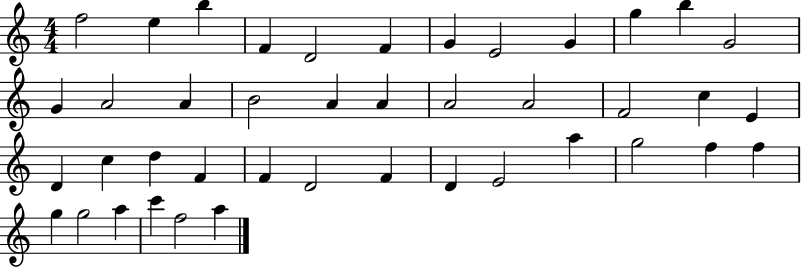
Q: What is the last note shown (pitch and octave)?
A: A5